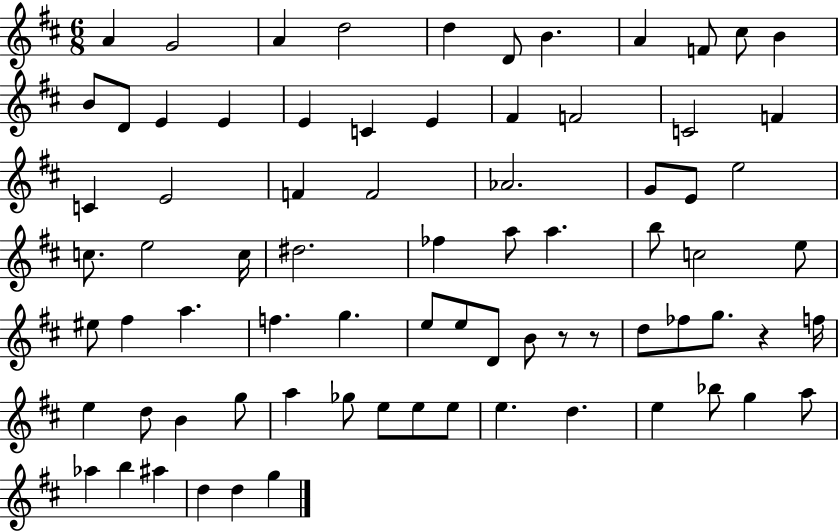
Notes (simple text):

A4/q G4/h A4/q D5/h D5/q D4/e B4/q. A4/q F4/e C#5/e B4/q B4/e D4/e E4/q E4/q E4/q C4/q E4/q F#4/q F4/h C4/h F4/q C4/q E4/h F4/q F4/h Ab4/h. G4/e E4/e E5/h C5/e. E5/h C5/s D#5/h. Fb5/q A5/e A5/q. B5/e C5/h E5/e E#5/e F#5/q A5/q. F5/q. G5/q. E5/e E5/e D4/e B4/e R/e R/e D5/e Fb5/e G5/e. R/q F5/s E5/q D5/e B4/q G5/e A5/q Gb5/e E5/e E5/e E5/e E5/q. D5/q. E5/q Bb5/e G5/q A5/e Ab5/q B5/q A#5/q D5/q D5/q G5/q